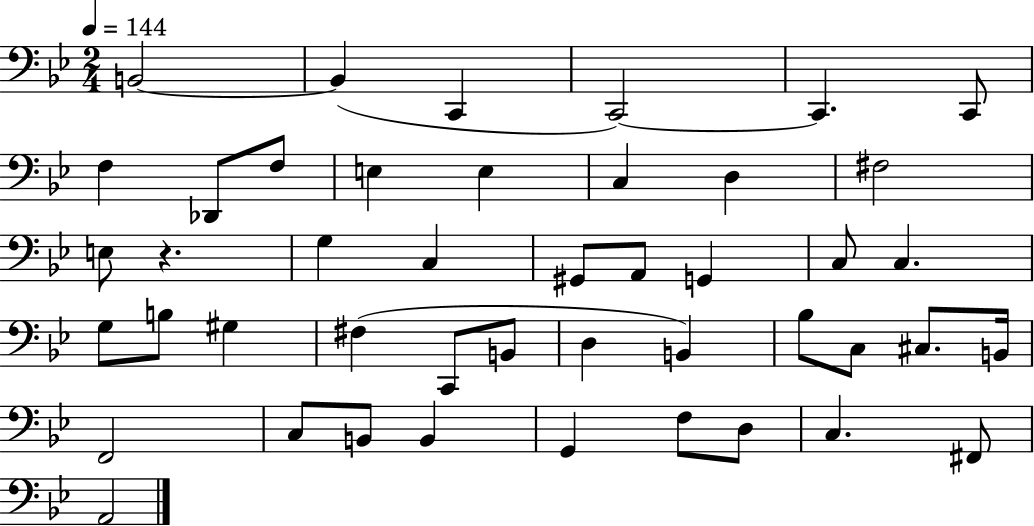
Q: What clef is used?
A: bass